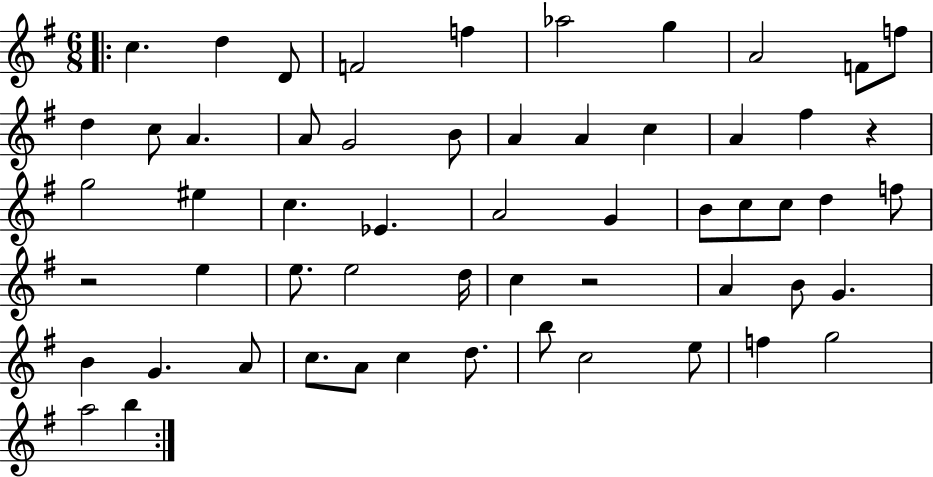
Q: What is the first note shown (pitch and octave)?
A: C5